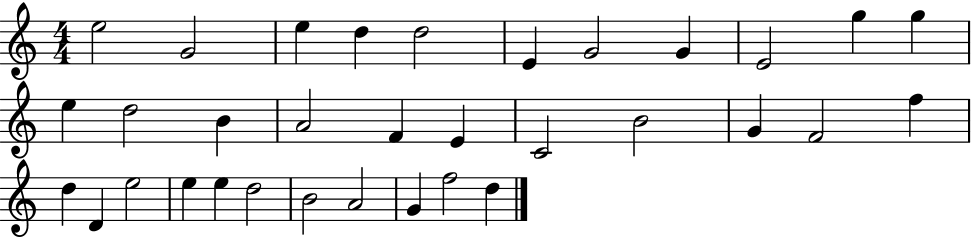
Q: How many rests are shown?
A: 0